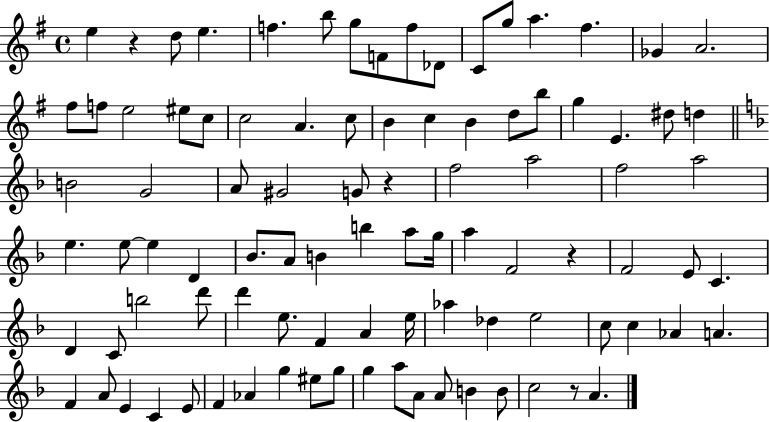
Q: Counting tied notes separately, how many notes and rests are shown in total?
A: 94